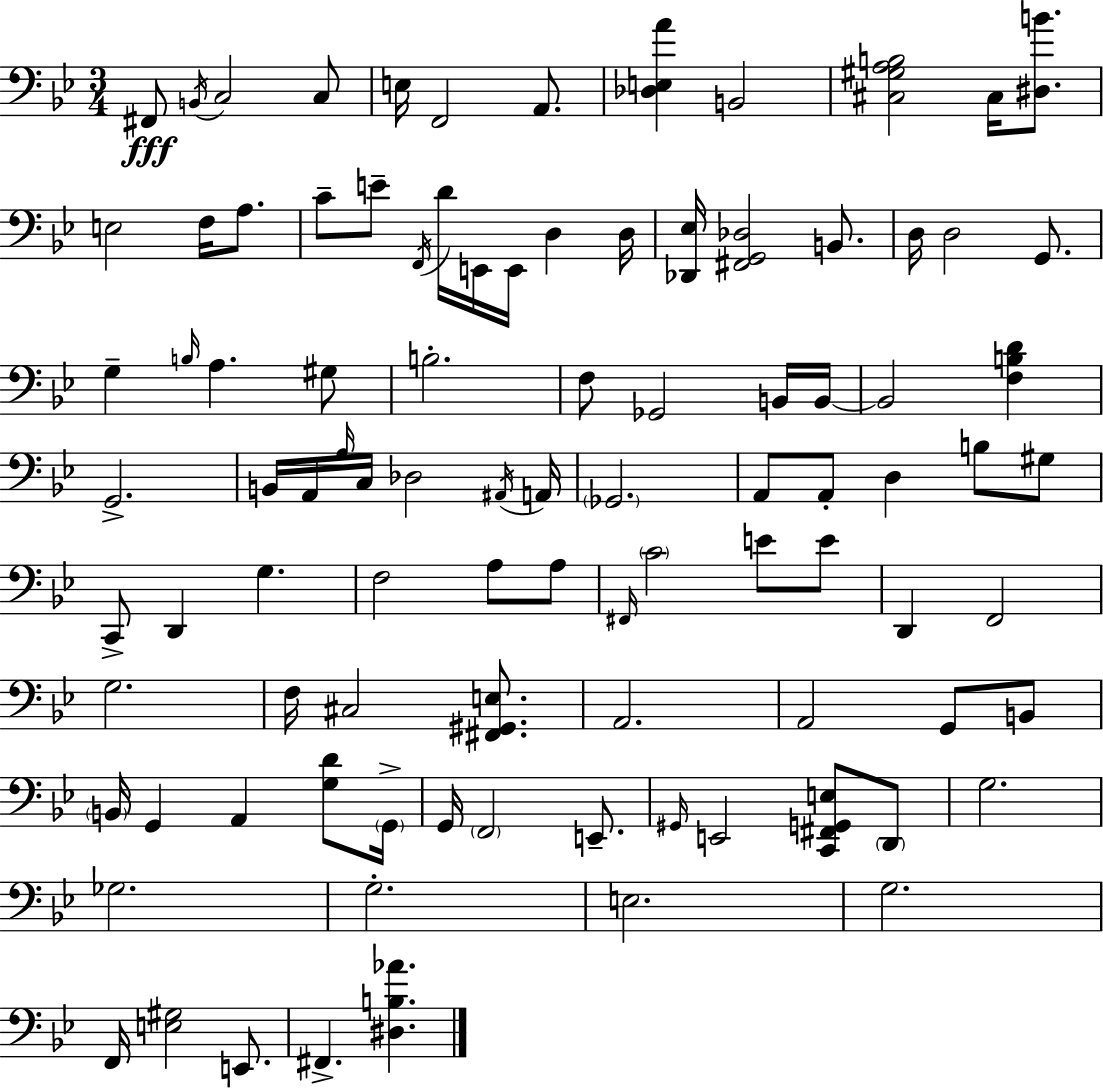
F#2/e {B2/s} C3/h C3/e E3/s F2/h A2/e. [Db3,E3,A4]/q B2/h [C#3,G#3,A3,B3]/h C#3/s [D#3,B4]/e. E3/h F3/s A3/e. C4/e E4/e {F2/s} D4/s E2/s E2/s D3/q D3/s [Db2,Eb3]/s [F#2,G2,Db3]/h B2/e. D3/s D3/h G2/e. G3/q {B3/s} A3/q. G#3/e B3/h. F3/e Gb2/h B2/s B2/s B2/h [F3,B3,D4]/q G2/h. B2/s A2/s {A3/s} C3/s Db3/h {A#2/s} A2/s Gb2/h. A2/e A2/e D3/q B3/e G#3/e C2/e D2/q G3/q. F3/h A3/e A3/e {F#2/s} C4/h E4/e E4/e D2/q F2/h G3/h. F3/s C#3/h [F#2,G#2,E3]/e. A2/h. A2/h G2/e B2/e B2/s G2/q A2/q [G3,D4]/e G2/s G2/s F2/h E2/e. {G#2/s} E2/h [C2,F#2,G2,E3]/e D2/e G3/h. Gb3/h. G3/h. E3/h. G3/h. F2/s [E3,G#3]/h E2/e. F#2/q. [D#3,B3,Ab4]/q.